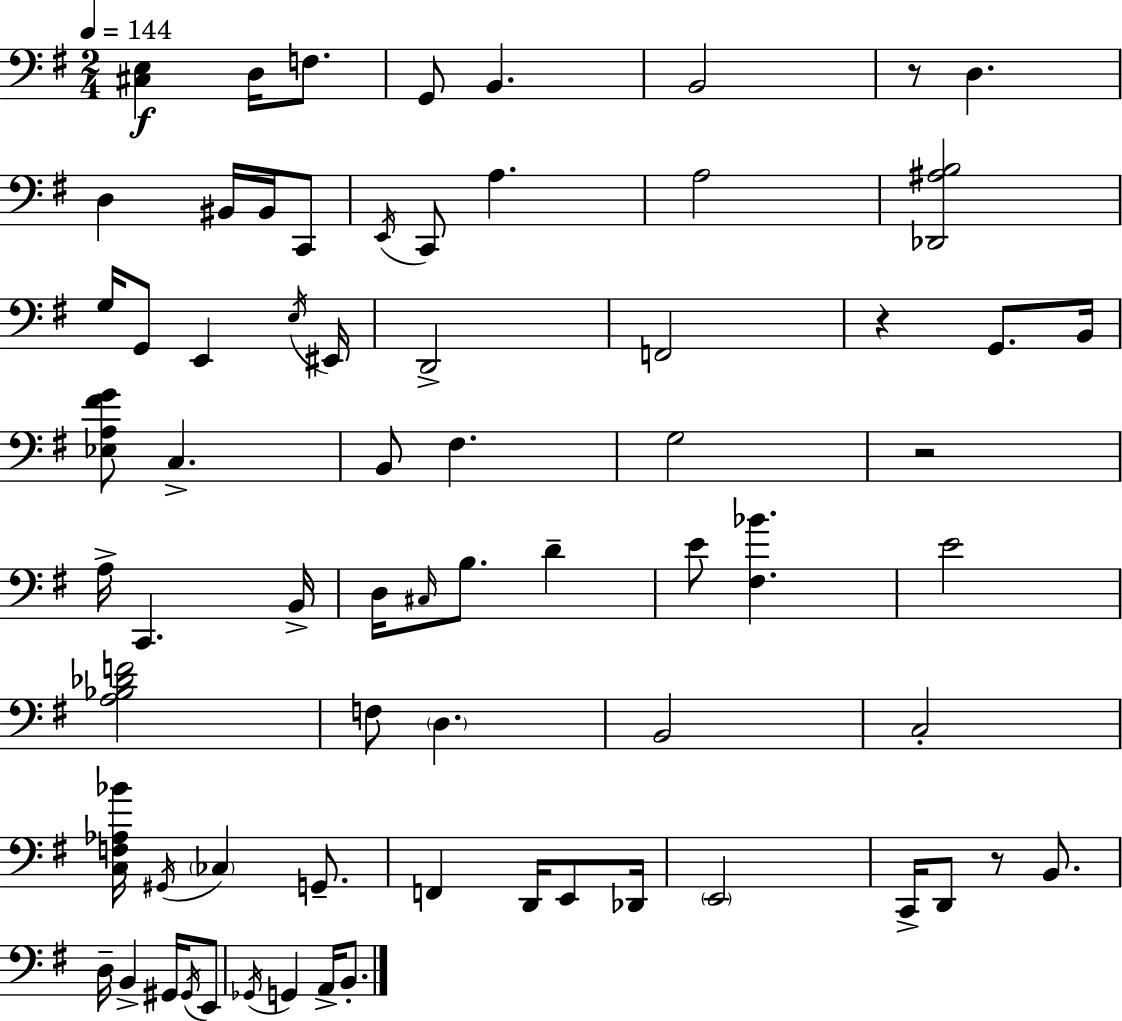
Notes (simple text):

[C#3,E3]/q D3/s F3/e. G2/e B2/q. B2/h R/e D3/q. D3/q B#2/s B#2/s C2/e {E2/s} C2/e A3/q. A3/h [Db2,A#3,B3]/h G3/s G2/e E2/q {E3/s} E#2/s D2/h F2/h R/q G2/e. B2/s [Eb3,A3,F#4,G4]/e C3/q. B2/e F#3/q. G3/h R/h A3/s C2/q. B2/s D3/s {C#3/s} B3/e. D4/q E4/e [F#3,Bb4]/q. E4/h [A3,Bb3,Db4,F4]/h F3/e D3/q. B2/h C3/h [C3,F3,Ab3,Bb4]/s {G#2/s} Cb3/q G2/e. F2/q D2/s E2/e Db2/s E2/h C2/s D2/e R/e B2/e. D3/s B2/q G#2/s {G#2/s} E2/e {Gb2/s} G2/q A2/s B2/e.